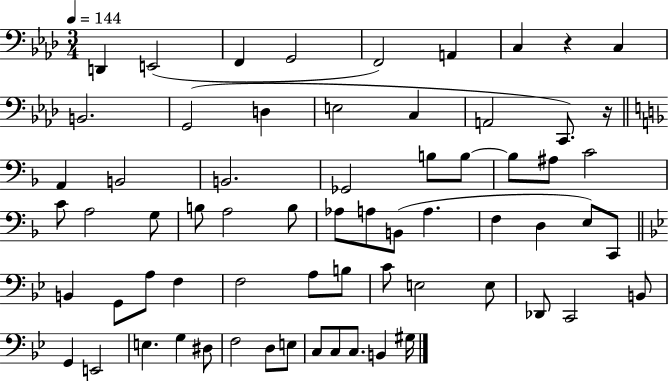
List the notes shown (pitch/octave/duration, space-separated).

D2/q E2/h F2/q G2/h F2/h A2/q C3/q R/q C3/q B2/h. G2/h D3/q E3/h C3/q A2/h C2/e. R/s A2/q B2/h B2/h. Gb2/h B3/e B3/e B3/e A#3/e C4/h C4/e A3/h G3/e B3/e A3/h B3/e Ab3/e A3/e B2/e A3/q. F3/q D3/q E3/e C2/e B2/q G2/e A3/e F3/q F3/h A3/e B3/e C4/e E3/h E3/e Db2/e C2/h B2/e G2/q E2/h E3/q. G3/q D#3/e F3/h D3/e E3/e C3/e C3/e C3/e. B2/q G#3/s